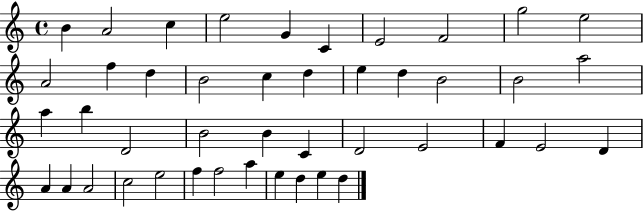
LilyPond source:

{
  \clef treble
  \time 4/4
  \defaultTimeSignature
  \key c \major
  b'4 a'2 c''4 | e''2 g'4 c'4 | e'2 f'2 | g''2 e''2 | \break a'2 f''4 d''4 | b'2 c''4 d''4 | e''4 d''4 b'2 | b'2 a''2 | \break a''4 b''4 d'2 | b'2 b'4 c'4 | d'2 e'2 | f'4 e'2 d'4 | \break a'4 a'4 a'2 | c''2 e''2 | f''4 f''2 a''4 | e''4 d''4 e''4 d''4 | \break \bar "|."
}